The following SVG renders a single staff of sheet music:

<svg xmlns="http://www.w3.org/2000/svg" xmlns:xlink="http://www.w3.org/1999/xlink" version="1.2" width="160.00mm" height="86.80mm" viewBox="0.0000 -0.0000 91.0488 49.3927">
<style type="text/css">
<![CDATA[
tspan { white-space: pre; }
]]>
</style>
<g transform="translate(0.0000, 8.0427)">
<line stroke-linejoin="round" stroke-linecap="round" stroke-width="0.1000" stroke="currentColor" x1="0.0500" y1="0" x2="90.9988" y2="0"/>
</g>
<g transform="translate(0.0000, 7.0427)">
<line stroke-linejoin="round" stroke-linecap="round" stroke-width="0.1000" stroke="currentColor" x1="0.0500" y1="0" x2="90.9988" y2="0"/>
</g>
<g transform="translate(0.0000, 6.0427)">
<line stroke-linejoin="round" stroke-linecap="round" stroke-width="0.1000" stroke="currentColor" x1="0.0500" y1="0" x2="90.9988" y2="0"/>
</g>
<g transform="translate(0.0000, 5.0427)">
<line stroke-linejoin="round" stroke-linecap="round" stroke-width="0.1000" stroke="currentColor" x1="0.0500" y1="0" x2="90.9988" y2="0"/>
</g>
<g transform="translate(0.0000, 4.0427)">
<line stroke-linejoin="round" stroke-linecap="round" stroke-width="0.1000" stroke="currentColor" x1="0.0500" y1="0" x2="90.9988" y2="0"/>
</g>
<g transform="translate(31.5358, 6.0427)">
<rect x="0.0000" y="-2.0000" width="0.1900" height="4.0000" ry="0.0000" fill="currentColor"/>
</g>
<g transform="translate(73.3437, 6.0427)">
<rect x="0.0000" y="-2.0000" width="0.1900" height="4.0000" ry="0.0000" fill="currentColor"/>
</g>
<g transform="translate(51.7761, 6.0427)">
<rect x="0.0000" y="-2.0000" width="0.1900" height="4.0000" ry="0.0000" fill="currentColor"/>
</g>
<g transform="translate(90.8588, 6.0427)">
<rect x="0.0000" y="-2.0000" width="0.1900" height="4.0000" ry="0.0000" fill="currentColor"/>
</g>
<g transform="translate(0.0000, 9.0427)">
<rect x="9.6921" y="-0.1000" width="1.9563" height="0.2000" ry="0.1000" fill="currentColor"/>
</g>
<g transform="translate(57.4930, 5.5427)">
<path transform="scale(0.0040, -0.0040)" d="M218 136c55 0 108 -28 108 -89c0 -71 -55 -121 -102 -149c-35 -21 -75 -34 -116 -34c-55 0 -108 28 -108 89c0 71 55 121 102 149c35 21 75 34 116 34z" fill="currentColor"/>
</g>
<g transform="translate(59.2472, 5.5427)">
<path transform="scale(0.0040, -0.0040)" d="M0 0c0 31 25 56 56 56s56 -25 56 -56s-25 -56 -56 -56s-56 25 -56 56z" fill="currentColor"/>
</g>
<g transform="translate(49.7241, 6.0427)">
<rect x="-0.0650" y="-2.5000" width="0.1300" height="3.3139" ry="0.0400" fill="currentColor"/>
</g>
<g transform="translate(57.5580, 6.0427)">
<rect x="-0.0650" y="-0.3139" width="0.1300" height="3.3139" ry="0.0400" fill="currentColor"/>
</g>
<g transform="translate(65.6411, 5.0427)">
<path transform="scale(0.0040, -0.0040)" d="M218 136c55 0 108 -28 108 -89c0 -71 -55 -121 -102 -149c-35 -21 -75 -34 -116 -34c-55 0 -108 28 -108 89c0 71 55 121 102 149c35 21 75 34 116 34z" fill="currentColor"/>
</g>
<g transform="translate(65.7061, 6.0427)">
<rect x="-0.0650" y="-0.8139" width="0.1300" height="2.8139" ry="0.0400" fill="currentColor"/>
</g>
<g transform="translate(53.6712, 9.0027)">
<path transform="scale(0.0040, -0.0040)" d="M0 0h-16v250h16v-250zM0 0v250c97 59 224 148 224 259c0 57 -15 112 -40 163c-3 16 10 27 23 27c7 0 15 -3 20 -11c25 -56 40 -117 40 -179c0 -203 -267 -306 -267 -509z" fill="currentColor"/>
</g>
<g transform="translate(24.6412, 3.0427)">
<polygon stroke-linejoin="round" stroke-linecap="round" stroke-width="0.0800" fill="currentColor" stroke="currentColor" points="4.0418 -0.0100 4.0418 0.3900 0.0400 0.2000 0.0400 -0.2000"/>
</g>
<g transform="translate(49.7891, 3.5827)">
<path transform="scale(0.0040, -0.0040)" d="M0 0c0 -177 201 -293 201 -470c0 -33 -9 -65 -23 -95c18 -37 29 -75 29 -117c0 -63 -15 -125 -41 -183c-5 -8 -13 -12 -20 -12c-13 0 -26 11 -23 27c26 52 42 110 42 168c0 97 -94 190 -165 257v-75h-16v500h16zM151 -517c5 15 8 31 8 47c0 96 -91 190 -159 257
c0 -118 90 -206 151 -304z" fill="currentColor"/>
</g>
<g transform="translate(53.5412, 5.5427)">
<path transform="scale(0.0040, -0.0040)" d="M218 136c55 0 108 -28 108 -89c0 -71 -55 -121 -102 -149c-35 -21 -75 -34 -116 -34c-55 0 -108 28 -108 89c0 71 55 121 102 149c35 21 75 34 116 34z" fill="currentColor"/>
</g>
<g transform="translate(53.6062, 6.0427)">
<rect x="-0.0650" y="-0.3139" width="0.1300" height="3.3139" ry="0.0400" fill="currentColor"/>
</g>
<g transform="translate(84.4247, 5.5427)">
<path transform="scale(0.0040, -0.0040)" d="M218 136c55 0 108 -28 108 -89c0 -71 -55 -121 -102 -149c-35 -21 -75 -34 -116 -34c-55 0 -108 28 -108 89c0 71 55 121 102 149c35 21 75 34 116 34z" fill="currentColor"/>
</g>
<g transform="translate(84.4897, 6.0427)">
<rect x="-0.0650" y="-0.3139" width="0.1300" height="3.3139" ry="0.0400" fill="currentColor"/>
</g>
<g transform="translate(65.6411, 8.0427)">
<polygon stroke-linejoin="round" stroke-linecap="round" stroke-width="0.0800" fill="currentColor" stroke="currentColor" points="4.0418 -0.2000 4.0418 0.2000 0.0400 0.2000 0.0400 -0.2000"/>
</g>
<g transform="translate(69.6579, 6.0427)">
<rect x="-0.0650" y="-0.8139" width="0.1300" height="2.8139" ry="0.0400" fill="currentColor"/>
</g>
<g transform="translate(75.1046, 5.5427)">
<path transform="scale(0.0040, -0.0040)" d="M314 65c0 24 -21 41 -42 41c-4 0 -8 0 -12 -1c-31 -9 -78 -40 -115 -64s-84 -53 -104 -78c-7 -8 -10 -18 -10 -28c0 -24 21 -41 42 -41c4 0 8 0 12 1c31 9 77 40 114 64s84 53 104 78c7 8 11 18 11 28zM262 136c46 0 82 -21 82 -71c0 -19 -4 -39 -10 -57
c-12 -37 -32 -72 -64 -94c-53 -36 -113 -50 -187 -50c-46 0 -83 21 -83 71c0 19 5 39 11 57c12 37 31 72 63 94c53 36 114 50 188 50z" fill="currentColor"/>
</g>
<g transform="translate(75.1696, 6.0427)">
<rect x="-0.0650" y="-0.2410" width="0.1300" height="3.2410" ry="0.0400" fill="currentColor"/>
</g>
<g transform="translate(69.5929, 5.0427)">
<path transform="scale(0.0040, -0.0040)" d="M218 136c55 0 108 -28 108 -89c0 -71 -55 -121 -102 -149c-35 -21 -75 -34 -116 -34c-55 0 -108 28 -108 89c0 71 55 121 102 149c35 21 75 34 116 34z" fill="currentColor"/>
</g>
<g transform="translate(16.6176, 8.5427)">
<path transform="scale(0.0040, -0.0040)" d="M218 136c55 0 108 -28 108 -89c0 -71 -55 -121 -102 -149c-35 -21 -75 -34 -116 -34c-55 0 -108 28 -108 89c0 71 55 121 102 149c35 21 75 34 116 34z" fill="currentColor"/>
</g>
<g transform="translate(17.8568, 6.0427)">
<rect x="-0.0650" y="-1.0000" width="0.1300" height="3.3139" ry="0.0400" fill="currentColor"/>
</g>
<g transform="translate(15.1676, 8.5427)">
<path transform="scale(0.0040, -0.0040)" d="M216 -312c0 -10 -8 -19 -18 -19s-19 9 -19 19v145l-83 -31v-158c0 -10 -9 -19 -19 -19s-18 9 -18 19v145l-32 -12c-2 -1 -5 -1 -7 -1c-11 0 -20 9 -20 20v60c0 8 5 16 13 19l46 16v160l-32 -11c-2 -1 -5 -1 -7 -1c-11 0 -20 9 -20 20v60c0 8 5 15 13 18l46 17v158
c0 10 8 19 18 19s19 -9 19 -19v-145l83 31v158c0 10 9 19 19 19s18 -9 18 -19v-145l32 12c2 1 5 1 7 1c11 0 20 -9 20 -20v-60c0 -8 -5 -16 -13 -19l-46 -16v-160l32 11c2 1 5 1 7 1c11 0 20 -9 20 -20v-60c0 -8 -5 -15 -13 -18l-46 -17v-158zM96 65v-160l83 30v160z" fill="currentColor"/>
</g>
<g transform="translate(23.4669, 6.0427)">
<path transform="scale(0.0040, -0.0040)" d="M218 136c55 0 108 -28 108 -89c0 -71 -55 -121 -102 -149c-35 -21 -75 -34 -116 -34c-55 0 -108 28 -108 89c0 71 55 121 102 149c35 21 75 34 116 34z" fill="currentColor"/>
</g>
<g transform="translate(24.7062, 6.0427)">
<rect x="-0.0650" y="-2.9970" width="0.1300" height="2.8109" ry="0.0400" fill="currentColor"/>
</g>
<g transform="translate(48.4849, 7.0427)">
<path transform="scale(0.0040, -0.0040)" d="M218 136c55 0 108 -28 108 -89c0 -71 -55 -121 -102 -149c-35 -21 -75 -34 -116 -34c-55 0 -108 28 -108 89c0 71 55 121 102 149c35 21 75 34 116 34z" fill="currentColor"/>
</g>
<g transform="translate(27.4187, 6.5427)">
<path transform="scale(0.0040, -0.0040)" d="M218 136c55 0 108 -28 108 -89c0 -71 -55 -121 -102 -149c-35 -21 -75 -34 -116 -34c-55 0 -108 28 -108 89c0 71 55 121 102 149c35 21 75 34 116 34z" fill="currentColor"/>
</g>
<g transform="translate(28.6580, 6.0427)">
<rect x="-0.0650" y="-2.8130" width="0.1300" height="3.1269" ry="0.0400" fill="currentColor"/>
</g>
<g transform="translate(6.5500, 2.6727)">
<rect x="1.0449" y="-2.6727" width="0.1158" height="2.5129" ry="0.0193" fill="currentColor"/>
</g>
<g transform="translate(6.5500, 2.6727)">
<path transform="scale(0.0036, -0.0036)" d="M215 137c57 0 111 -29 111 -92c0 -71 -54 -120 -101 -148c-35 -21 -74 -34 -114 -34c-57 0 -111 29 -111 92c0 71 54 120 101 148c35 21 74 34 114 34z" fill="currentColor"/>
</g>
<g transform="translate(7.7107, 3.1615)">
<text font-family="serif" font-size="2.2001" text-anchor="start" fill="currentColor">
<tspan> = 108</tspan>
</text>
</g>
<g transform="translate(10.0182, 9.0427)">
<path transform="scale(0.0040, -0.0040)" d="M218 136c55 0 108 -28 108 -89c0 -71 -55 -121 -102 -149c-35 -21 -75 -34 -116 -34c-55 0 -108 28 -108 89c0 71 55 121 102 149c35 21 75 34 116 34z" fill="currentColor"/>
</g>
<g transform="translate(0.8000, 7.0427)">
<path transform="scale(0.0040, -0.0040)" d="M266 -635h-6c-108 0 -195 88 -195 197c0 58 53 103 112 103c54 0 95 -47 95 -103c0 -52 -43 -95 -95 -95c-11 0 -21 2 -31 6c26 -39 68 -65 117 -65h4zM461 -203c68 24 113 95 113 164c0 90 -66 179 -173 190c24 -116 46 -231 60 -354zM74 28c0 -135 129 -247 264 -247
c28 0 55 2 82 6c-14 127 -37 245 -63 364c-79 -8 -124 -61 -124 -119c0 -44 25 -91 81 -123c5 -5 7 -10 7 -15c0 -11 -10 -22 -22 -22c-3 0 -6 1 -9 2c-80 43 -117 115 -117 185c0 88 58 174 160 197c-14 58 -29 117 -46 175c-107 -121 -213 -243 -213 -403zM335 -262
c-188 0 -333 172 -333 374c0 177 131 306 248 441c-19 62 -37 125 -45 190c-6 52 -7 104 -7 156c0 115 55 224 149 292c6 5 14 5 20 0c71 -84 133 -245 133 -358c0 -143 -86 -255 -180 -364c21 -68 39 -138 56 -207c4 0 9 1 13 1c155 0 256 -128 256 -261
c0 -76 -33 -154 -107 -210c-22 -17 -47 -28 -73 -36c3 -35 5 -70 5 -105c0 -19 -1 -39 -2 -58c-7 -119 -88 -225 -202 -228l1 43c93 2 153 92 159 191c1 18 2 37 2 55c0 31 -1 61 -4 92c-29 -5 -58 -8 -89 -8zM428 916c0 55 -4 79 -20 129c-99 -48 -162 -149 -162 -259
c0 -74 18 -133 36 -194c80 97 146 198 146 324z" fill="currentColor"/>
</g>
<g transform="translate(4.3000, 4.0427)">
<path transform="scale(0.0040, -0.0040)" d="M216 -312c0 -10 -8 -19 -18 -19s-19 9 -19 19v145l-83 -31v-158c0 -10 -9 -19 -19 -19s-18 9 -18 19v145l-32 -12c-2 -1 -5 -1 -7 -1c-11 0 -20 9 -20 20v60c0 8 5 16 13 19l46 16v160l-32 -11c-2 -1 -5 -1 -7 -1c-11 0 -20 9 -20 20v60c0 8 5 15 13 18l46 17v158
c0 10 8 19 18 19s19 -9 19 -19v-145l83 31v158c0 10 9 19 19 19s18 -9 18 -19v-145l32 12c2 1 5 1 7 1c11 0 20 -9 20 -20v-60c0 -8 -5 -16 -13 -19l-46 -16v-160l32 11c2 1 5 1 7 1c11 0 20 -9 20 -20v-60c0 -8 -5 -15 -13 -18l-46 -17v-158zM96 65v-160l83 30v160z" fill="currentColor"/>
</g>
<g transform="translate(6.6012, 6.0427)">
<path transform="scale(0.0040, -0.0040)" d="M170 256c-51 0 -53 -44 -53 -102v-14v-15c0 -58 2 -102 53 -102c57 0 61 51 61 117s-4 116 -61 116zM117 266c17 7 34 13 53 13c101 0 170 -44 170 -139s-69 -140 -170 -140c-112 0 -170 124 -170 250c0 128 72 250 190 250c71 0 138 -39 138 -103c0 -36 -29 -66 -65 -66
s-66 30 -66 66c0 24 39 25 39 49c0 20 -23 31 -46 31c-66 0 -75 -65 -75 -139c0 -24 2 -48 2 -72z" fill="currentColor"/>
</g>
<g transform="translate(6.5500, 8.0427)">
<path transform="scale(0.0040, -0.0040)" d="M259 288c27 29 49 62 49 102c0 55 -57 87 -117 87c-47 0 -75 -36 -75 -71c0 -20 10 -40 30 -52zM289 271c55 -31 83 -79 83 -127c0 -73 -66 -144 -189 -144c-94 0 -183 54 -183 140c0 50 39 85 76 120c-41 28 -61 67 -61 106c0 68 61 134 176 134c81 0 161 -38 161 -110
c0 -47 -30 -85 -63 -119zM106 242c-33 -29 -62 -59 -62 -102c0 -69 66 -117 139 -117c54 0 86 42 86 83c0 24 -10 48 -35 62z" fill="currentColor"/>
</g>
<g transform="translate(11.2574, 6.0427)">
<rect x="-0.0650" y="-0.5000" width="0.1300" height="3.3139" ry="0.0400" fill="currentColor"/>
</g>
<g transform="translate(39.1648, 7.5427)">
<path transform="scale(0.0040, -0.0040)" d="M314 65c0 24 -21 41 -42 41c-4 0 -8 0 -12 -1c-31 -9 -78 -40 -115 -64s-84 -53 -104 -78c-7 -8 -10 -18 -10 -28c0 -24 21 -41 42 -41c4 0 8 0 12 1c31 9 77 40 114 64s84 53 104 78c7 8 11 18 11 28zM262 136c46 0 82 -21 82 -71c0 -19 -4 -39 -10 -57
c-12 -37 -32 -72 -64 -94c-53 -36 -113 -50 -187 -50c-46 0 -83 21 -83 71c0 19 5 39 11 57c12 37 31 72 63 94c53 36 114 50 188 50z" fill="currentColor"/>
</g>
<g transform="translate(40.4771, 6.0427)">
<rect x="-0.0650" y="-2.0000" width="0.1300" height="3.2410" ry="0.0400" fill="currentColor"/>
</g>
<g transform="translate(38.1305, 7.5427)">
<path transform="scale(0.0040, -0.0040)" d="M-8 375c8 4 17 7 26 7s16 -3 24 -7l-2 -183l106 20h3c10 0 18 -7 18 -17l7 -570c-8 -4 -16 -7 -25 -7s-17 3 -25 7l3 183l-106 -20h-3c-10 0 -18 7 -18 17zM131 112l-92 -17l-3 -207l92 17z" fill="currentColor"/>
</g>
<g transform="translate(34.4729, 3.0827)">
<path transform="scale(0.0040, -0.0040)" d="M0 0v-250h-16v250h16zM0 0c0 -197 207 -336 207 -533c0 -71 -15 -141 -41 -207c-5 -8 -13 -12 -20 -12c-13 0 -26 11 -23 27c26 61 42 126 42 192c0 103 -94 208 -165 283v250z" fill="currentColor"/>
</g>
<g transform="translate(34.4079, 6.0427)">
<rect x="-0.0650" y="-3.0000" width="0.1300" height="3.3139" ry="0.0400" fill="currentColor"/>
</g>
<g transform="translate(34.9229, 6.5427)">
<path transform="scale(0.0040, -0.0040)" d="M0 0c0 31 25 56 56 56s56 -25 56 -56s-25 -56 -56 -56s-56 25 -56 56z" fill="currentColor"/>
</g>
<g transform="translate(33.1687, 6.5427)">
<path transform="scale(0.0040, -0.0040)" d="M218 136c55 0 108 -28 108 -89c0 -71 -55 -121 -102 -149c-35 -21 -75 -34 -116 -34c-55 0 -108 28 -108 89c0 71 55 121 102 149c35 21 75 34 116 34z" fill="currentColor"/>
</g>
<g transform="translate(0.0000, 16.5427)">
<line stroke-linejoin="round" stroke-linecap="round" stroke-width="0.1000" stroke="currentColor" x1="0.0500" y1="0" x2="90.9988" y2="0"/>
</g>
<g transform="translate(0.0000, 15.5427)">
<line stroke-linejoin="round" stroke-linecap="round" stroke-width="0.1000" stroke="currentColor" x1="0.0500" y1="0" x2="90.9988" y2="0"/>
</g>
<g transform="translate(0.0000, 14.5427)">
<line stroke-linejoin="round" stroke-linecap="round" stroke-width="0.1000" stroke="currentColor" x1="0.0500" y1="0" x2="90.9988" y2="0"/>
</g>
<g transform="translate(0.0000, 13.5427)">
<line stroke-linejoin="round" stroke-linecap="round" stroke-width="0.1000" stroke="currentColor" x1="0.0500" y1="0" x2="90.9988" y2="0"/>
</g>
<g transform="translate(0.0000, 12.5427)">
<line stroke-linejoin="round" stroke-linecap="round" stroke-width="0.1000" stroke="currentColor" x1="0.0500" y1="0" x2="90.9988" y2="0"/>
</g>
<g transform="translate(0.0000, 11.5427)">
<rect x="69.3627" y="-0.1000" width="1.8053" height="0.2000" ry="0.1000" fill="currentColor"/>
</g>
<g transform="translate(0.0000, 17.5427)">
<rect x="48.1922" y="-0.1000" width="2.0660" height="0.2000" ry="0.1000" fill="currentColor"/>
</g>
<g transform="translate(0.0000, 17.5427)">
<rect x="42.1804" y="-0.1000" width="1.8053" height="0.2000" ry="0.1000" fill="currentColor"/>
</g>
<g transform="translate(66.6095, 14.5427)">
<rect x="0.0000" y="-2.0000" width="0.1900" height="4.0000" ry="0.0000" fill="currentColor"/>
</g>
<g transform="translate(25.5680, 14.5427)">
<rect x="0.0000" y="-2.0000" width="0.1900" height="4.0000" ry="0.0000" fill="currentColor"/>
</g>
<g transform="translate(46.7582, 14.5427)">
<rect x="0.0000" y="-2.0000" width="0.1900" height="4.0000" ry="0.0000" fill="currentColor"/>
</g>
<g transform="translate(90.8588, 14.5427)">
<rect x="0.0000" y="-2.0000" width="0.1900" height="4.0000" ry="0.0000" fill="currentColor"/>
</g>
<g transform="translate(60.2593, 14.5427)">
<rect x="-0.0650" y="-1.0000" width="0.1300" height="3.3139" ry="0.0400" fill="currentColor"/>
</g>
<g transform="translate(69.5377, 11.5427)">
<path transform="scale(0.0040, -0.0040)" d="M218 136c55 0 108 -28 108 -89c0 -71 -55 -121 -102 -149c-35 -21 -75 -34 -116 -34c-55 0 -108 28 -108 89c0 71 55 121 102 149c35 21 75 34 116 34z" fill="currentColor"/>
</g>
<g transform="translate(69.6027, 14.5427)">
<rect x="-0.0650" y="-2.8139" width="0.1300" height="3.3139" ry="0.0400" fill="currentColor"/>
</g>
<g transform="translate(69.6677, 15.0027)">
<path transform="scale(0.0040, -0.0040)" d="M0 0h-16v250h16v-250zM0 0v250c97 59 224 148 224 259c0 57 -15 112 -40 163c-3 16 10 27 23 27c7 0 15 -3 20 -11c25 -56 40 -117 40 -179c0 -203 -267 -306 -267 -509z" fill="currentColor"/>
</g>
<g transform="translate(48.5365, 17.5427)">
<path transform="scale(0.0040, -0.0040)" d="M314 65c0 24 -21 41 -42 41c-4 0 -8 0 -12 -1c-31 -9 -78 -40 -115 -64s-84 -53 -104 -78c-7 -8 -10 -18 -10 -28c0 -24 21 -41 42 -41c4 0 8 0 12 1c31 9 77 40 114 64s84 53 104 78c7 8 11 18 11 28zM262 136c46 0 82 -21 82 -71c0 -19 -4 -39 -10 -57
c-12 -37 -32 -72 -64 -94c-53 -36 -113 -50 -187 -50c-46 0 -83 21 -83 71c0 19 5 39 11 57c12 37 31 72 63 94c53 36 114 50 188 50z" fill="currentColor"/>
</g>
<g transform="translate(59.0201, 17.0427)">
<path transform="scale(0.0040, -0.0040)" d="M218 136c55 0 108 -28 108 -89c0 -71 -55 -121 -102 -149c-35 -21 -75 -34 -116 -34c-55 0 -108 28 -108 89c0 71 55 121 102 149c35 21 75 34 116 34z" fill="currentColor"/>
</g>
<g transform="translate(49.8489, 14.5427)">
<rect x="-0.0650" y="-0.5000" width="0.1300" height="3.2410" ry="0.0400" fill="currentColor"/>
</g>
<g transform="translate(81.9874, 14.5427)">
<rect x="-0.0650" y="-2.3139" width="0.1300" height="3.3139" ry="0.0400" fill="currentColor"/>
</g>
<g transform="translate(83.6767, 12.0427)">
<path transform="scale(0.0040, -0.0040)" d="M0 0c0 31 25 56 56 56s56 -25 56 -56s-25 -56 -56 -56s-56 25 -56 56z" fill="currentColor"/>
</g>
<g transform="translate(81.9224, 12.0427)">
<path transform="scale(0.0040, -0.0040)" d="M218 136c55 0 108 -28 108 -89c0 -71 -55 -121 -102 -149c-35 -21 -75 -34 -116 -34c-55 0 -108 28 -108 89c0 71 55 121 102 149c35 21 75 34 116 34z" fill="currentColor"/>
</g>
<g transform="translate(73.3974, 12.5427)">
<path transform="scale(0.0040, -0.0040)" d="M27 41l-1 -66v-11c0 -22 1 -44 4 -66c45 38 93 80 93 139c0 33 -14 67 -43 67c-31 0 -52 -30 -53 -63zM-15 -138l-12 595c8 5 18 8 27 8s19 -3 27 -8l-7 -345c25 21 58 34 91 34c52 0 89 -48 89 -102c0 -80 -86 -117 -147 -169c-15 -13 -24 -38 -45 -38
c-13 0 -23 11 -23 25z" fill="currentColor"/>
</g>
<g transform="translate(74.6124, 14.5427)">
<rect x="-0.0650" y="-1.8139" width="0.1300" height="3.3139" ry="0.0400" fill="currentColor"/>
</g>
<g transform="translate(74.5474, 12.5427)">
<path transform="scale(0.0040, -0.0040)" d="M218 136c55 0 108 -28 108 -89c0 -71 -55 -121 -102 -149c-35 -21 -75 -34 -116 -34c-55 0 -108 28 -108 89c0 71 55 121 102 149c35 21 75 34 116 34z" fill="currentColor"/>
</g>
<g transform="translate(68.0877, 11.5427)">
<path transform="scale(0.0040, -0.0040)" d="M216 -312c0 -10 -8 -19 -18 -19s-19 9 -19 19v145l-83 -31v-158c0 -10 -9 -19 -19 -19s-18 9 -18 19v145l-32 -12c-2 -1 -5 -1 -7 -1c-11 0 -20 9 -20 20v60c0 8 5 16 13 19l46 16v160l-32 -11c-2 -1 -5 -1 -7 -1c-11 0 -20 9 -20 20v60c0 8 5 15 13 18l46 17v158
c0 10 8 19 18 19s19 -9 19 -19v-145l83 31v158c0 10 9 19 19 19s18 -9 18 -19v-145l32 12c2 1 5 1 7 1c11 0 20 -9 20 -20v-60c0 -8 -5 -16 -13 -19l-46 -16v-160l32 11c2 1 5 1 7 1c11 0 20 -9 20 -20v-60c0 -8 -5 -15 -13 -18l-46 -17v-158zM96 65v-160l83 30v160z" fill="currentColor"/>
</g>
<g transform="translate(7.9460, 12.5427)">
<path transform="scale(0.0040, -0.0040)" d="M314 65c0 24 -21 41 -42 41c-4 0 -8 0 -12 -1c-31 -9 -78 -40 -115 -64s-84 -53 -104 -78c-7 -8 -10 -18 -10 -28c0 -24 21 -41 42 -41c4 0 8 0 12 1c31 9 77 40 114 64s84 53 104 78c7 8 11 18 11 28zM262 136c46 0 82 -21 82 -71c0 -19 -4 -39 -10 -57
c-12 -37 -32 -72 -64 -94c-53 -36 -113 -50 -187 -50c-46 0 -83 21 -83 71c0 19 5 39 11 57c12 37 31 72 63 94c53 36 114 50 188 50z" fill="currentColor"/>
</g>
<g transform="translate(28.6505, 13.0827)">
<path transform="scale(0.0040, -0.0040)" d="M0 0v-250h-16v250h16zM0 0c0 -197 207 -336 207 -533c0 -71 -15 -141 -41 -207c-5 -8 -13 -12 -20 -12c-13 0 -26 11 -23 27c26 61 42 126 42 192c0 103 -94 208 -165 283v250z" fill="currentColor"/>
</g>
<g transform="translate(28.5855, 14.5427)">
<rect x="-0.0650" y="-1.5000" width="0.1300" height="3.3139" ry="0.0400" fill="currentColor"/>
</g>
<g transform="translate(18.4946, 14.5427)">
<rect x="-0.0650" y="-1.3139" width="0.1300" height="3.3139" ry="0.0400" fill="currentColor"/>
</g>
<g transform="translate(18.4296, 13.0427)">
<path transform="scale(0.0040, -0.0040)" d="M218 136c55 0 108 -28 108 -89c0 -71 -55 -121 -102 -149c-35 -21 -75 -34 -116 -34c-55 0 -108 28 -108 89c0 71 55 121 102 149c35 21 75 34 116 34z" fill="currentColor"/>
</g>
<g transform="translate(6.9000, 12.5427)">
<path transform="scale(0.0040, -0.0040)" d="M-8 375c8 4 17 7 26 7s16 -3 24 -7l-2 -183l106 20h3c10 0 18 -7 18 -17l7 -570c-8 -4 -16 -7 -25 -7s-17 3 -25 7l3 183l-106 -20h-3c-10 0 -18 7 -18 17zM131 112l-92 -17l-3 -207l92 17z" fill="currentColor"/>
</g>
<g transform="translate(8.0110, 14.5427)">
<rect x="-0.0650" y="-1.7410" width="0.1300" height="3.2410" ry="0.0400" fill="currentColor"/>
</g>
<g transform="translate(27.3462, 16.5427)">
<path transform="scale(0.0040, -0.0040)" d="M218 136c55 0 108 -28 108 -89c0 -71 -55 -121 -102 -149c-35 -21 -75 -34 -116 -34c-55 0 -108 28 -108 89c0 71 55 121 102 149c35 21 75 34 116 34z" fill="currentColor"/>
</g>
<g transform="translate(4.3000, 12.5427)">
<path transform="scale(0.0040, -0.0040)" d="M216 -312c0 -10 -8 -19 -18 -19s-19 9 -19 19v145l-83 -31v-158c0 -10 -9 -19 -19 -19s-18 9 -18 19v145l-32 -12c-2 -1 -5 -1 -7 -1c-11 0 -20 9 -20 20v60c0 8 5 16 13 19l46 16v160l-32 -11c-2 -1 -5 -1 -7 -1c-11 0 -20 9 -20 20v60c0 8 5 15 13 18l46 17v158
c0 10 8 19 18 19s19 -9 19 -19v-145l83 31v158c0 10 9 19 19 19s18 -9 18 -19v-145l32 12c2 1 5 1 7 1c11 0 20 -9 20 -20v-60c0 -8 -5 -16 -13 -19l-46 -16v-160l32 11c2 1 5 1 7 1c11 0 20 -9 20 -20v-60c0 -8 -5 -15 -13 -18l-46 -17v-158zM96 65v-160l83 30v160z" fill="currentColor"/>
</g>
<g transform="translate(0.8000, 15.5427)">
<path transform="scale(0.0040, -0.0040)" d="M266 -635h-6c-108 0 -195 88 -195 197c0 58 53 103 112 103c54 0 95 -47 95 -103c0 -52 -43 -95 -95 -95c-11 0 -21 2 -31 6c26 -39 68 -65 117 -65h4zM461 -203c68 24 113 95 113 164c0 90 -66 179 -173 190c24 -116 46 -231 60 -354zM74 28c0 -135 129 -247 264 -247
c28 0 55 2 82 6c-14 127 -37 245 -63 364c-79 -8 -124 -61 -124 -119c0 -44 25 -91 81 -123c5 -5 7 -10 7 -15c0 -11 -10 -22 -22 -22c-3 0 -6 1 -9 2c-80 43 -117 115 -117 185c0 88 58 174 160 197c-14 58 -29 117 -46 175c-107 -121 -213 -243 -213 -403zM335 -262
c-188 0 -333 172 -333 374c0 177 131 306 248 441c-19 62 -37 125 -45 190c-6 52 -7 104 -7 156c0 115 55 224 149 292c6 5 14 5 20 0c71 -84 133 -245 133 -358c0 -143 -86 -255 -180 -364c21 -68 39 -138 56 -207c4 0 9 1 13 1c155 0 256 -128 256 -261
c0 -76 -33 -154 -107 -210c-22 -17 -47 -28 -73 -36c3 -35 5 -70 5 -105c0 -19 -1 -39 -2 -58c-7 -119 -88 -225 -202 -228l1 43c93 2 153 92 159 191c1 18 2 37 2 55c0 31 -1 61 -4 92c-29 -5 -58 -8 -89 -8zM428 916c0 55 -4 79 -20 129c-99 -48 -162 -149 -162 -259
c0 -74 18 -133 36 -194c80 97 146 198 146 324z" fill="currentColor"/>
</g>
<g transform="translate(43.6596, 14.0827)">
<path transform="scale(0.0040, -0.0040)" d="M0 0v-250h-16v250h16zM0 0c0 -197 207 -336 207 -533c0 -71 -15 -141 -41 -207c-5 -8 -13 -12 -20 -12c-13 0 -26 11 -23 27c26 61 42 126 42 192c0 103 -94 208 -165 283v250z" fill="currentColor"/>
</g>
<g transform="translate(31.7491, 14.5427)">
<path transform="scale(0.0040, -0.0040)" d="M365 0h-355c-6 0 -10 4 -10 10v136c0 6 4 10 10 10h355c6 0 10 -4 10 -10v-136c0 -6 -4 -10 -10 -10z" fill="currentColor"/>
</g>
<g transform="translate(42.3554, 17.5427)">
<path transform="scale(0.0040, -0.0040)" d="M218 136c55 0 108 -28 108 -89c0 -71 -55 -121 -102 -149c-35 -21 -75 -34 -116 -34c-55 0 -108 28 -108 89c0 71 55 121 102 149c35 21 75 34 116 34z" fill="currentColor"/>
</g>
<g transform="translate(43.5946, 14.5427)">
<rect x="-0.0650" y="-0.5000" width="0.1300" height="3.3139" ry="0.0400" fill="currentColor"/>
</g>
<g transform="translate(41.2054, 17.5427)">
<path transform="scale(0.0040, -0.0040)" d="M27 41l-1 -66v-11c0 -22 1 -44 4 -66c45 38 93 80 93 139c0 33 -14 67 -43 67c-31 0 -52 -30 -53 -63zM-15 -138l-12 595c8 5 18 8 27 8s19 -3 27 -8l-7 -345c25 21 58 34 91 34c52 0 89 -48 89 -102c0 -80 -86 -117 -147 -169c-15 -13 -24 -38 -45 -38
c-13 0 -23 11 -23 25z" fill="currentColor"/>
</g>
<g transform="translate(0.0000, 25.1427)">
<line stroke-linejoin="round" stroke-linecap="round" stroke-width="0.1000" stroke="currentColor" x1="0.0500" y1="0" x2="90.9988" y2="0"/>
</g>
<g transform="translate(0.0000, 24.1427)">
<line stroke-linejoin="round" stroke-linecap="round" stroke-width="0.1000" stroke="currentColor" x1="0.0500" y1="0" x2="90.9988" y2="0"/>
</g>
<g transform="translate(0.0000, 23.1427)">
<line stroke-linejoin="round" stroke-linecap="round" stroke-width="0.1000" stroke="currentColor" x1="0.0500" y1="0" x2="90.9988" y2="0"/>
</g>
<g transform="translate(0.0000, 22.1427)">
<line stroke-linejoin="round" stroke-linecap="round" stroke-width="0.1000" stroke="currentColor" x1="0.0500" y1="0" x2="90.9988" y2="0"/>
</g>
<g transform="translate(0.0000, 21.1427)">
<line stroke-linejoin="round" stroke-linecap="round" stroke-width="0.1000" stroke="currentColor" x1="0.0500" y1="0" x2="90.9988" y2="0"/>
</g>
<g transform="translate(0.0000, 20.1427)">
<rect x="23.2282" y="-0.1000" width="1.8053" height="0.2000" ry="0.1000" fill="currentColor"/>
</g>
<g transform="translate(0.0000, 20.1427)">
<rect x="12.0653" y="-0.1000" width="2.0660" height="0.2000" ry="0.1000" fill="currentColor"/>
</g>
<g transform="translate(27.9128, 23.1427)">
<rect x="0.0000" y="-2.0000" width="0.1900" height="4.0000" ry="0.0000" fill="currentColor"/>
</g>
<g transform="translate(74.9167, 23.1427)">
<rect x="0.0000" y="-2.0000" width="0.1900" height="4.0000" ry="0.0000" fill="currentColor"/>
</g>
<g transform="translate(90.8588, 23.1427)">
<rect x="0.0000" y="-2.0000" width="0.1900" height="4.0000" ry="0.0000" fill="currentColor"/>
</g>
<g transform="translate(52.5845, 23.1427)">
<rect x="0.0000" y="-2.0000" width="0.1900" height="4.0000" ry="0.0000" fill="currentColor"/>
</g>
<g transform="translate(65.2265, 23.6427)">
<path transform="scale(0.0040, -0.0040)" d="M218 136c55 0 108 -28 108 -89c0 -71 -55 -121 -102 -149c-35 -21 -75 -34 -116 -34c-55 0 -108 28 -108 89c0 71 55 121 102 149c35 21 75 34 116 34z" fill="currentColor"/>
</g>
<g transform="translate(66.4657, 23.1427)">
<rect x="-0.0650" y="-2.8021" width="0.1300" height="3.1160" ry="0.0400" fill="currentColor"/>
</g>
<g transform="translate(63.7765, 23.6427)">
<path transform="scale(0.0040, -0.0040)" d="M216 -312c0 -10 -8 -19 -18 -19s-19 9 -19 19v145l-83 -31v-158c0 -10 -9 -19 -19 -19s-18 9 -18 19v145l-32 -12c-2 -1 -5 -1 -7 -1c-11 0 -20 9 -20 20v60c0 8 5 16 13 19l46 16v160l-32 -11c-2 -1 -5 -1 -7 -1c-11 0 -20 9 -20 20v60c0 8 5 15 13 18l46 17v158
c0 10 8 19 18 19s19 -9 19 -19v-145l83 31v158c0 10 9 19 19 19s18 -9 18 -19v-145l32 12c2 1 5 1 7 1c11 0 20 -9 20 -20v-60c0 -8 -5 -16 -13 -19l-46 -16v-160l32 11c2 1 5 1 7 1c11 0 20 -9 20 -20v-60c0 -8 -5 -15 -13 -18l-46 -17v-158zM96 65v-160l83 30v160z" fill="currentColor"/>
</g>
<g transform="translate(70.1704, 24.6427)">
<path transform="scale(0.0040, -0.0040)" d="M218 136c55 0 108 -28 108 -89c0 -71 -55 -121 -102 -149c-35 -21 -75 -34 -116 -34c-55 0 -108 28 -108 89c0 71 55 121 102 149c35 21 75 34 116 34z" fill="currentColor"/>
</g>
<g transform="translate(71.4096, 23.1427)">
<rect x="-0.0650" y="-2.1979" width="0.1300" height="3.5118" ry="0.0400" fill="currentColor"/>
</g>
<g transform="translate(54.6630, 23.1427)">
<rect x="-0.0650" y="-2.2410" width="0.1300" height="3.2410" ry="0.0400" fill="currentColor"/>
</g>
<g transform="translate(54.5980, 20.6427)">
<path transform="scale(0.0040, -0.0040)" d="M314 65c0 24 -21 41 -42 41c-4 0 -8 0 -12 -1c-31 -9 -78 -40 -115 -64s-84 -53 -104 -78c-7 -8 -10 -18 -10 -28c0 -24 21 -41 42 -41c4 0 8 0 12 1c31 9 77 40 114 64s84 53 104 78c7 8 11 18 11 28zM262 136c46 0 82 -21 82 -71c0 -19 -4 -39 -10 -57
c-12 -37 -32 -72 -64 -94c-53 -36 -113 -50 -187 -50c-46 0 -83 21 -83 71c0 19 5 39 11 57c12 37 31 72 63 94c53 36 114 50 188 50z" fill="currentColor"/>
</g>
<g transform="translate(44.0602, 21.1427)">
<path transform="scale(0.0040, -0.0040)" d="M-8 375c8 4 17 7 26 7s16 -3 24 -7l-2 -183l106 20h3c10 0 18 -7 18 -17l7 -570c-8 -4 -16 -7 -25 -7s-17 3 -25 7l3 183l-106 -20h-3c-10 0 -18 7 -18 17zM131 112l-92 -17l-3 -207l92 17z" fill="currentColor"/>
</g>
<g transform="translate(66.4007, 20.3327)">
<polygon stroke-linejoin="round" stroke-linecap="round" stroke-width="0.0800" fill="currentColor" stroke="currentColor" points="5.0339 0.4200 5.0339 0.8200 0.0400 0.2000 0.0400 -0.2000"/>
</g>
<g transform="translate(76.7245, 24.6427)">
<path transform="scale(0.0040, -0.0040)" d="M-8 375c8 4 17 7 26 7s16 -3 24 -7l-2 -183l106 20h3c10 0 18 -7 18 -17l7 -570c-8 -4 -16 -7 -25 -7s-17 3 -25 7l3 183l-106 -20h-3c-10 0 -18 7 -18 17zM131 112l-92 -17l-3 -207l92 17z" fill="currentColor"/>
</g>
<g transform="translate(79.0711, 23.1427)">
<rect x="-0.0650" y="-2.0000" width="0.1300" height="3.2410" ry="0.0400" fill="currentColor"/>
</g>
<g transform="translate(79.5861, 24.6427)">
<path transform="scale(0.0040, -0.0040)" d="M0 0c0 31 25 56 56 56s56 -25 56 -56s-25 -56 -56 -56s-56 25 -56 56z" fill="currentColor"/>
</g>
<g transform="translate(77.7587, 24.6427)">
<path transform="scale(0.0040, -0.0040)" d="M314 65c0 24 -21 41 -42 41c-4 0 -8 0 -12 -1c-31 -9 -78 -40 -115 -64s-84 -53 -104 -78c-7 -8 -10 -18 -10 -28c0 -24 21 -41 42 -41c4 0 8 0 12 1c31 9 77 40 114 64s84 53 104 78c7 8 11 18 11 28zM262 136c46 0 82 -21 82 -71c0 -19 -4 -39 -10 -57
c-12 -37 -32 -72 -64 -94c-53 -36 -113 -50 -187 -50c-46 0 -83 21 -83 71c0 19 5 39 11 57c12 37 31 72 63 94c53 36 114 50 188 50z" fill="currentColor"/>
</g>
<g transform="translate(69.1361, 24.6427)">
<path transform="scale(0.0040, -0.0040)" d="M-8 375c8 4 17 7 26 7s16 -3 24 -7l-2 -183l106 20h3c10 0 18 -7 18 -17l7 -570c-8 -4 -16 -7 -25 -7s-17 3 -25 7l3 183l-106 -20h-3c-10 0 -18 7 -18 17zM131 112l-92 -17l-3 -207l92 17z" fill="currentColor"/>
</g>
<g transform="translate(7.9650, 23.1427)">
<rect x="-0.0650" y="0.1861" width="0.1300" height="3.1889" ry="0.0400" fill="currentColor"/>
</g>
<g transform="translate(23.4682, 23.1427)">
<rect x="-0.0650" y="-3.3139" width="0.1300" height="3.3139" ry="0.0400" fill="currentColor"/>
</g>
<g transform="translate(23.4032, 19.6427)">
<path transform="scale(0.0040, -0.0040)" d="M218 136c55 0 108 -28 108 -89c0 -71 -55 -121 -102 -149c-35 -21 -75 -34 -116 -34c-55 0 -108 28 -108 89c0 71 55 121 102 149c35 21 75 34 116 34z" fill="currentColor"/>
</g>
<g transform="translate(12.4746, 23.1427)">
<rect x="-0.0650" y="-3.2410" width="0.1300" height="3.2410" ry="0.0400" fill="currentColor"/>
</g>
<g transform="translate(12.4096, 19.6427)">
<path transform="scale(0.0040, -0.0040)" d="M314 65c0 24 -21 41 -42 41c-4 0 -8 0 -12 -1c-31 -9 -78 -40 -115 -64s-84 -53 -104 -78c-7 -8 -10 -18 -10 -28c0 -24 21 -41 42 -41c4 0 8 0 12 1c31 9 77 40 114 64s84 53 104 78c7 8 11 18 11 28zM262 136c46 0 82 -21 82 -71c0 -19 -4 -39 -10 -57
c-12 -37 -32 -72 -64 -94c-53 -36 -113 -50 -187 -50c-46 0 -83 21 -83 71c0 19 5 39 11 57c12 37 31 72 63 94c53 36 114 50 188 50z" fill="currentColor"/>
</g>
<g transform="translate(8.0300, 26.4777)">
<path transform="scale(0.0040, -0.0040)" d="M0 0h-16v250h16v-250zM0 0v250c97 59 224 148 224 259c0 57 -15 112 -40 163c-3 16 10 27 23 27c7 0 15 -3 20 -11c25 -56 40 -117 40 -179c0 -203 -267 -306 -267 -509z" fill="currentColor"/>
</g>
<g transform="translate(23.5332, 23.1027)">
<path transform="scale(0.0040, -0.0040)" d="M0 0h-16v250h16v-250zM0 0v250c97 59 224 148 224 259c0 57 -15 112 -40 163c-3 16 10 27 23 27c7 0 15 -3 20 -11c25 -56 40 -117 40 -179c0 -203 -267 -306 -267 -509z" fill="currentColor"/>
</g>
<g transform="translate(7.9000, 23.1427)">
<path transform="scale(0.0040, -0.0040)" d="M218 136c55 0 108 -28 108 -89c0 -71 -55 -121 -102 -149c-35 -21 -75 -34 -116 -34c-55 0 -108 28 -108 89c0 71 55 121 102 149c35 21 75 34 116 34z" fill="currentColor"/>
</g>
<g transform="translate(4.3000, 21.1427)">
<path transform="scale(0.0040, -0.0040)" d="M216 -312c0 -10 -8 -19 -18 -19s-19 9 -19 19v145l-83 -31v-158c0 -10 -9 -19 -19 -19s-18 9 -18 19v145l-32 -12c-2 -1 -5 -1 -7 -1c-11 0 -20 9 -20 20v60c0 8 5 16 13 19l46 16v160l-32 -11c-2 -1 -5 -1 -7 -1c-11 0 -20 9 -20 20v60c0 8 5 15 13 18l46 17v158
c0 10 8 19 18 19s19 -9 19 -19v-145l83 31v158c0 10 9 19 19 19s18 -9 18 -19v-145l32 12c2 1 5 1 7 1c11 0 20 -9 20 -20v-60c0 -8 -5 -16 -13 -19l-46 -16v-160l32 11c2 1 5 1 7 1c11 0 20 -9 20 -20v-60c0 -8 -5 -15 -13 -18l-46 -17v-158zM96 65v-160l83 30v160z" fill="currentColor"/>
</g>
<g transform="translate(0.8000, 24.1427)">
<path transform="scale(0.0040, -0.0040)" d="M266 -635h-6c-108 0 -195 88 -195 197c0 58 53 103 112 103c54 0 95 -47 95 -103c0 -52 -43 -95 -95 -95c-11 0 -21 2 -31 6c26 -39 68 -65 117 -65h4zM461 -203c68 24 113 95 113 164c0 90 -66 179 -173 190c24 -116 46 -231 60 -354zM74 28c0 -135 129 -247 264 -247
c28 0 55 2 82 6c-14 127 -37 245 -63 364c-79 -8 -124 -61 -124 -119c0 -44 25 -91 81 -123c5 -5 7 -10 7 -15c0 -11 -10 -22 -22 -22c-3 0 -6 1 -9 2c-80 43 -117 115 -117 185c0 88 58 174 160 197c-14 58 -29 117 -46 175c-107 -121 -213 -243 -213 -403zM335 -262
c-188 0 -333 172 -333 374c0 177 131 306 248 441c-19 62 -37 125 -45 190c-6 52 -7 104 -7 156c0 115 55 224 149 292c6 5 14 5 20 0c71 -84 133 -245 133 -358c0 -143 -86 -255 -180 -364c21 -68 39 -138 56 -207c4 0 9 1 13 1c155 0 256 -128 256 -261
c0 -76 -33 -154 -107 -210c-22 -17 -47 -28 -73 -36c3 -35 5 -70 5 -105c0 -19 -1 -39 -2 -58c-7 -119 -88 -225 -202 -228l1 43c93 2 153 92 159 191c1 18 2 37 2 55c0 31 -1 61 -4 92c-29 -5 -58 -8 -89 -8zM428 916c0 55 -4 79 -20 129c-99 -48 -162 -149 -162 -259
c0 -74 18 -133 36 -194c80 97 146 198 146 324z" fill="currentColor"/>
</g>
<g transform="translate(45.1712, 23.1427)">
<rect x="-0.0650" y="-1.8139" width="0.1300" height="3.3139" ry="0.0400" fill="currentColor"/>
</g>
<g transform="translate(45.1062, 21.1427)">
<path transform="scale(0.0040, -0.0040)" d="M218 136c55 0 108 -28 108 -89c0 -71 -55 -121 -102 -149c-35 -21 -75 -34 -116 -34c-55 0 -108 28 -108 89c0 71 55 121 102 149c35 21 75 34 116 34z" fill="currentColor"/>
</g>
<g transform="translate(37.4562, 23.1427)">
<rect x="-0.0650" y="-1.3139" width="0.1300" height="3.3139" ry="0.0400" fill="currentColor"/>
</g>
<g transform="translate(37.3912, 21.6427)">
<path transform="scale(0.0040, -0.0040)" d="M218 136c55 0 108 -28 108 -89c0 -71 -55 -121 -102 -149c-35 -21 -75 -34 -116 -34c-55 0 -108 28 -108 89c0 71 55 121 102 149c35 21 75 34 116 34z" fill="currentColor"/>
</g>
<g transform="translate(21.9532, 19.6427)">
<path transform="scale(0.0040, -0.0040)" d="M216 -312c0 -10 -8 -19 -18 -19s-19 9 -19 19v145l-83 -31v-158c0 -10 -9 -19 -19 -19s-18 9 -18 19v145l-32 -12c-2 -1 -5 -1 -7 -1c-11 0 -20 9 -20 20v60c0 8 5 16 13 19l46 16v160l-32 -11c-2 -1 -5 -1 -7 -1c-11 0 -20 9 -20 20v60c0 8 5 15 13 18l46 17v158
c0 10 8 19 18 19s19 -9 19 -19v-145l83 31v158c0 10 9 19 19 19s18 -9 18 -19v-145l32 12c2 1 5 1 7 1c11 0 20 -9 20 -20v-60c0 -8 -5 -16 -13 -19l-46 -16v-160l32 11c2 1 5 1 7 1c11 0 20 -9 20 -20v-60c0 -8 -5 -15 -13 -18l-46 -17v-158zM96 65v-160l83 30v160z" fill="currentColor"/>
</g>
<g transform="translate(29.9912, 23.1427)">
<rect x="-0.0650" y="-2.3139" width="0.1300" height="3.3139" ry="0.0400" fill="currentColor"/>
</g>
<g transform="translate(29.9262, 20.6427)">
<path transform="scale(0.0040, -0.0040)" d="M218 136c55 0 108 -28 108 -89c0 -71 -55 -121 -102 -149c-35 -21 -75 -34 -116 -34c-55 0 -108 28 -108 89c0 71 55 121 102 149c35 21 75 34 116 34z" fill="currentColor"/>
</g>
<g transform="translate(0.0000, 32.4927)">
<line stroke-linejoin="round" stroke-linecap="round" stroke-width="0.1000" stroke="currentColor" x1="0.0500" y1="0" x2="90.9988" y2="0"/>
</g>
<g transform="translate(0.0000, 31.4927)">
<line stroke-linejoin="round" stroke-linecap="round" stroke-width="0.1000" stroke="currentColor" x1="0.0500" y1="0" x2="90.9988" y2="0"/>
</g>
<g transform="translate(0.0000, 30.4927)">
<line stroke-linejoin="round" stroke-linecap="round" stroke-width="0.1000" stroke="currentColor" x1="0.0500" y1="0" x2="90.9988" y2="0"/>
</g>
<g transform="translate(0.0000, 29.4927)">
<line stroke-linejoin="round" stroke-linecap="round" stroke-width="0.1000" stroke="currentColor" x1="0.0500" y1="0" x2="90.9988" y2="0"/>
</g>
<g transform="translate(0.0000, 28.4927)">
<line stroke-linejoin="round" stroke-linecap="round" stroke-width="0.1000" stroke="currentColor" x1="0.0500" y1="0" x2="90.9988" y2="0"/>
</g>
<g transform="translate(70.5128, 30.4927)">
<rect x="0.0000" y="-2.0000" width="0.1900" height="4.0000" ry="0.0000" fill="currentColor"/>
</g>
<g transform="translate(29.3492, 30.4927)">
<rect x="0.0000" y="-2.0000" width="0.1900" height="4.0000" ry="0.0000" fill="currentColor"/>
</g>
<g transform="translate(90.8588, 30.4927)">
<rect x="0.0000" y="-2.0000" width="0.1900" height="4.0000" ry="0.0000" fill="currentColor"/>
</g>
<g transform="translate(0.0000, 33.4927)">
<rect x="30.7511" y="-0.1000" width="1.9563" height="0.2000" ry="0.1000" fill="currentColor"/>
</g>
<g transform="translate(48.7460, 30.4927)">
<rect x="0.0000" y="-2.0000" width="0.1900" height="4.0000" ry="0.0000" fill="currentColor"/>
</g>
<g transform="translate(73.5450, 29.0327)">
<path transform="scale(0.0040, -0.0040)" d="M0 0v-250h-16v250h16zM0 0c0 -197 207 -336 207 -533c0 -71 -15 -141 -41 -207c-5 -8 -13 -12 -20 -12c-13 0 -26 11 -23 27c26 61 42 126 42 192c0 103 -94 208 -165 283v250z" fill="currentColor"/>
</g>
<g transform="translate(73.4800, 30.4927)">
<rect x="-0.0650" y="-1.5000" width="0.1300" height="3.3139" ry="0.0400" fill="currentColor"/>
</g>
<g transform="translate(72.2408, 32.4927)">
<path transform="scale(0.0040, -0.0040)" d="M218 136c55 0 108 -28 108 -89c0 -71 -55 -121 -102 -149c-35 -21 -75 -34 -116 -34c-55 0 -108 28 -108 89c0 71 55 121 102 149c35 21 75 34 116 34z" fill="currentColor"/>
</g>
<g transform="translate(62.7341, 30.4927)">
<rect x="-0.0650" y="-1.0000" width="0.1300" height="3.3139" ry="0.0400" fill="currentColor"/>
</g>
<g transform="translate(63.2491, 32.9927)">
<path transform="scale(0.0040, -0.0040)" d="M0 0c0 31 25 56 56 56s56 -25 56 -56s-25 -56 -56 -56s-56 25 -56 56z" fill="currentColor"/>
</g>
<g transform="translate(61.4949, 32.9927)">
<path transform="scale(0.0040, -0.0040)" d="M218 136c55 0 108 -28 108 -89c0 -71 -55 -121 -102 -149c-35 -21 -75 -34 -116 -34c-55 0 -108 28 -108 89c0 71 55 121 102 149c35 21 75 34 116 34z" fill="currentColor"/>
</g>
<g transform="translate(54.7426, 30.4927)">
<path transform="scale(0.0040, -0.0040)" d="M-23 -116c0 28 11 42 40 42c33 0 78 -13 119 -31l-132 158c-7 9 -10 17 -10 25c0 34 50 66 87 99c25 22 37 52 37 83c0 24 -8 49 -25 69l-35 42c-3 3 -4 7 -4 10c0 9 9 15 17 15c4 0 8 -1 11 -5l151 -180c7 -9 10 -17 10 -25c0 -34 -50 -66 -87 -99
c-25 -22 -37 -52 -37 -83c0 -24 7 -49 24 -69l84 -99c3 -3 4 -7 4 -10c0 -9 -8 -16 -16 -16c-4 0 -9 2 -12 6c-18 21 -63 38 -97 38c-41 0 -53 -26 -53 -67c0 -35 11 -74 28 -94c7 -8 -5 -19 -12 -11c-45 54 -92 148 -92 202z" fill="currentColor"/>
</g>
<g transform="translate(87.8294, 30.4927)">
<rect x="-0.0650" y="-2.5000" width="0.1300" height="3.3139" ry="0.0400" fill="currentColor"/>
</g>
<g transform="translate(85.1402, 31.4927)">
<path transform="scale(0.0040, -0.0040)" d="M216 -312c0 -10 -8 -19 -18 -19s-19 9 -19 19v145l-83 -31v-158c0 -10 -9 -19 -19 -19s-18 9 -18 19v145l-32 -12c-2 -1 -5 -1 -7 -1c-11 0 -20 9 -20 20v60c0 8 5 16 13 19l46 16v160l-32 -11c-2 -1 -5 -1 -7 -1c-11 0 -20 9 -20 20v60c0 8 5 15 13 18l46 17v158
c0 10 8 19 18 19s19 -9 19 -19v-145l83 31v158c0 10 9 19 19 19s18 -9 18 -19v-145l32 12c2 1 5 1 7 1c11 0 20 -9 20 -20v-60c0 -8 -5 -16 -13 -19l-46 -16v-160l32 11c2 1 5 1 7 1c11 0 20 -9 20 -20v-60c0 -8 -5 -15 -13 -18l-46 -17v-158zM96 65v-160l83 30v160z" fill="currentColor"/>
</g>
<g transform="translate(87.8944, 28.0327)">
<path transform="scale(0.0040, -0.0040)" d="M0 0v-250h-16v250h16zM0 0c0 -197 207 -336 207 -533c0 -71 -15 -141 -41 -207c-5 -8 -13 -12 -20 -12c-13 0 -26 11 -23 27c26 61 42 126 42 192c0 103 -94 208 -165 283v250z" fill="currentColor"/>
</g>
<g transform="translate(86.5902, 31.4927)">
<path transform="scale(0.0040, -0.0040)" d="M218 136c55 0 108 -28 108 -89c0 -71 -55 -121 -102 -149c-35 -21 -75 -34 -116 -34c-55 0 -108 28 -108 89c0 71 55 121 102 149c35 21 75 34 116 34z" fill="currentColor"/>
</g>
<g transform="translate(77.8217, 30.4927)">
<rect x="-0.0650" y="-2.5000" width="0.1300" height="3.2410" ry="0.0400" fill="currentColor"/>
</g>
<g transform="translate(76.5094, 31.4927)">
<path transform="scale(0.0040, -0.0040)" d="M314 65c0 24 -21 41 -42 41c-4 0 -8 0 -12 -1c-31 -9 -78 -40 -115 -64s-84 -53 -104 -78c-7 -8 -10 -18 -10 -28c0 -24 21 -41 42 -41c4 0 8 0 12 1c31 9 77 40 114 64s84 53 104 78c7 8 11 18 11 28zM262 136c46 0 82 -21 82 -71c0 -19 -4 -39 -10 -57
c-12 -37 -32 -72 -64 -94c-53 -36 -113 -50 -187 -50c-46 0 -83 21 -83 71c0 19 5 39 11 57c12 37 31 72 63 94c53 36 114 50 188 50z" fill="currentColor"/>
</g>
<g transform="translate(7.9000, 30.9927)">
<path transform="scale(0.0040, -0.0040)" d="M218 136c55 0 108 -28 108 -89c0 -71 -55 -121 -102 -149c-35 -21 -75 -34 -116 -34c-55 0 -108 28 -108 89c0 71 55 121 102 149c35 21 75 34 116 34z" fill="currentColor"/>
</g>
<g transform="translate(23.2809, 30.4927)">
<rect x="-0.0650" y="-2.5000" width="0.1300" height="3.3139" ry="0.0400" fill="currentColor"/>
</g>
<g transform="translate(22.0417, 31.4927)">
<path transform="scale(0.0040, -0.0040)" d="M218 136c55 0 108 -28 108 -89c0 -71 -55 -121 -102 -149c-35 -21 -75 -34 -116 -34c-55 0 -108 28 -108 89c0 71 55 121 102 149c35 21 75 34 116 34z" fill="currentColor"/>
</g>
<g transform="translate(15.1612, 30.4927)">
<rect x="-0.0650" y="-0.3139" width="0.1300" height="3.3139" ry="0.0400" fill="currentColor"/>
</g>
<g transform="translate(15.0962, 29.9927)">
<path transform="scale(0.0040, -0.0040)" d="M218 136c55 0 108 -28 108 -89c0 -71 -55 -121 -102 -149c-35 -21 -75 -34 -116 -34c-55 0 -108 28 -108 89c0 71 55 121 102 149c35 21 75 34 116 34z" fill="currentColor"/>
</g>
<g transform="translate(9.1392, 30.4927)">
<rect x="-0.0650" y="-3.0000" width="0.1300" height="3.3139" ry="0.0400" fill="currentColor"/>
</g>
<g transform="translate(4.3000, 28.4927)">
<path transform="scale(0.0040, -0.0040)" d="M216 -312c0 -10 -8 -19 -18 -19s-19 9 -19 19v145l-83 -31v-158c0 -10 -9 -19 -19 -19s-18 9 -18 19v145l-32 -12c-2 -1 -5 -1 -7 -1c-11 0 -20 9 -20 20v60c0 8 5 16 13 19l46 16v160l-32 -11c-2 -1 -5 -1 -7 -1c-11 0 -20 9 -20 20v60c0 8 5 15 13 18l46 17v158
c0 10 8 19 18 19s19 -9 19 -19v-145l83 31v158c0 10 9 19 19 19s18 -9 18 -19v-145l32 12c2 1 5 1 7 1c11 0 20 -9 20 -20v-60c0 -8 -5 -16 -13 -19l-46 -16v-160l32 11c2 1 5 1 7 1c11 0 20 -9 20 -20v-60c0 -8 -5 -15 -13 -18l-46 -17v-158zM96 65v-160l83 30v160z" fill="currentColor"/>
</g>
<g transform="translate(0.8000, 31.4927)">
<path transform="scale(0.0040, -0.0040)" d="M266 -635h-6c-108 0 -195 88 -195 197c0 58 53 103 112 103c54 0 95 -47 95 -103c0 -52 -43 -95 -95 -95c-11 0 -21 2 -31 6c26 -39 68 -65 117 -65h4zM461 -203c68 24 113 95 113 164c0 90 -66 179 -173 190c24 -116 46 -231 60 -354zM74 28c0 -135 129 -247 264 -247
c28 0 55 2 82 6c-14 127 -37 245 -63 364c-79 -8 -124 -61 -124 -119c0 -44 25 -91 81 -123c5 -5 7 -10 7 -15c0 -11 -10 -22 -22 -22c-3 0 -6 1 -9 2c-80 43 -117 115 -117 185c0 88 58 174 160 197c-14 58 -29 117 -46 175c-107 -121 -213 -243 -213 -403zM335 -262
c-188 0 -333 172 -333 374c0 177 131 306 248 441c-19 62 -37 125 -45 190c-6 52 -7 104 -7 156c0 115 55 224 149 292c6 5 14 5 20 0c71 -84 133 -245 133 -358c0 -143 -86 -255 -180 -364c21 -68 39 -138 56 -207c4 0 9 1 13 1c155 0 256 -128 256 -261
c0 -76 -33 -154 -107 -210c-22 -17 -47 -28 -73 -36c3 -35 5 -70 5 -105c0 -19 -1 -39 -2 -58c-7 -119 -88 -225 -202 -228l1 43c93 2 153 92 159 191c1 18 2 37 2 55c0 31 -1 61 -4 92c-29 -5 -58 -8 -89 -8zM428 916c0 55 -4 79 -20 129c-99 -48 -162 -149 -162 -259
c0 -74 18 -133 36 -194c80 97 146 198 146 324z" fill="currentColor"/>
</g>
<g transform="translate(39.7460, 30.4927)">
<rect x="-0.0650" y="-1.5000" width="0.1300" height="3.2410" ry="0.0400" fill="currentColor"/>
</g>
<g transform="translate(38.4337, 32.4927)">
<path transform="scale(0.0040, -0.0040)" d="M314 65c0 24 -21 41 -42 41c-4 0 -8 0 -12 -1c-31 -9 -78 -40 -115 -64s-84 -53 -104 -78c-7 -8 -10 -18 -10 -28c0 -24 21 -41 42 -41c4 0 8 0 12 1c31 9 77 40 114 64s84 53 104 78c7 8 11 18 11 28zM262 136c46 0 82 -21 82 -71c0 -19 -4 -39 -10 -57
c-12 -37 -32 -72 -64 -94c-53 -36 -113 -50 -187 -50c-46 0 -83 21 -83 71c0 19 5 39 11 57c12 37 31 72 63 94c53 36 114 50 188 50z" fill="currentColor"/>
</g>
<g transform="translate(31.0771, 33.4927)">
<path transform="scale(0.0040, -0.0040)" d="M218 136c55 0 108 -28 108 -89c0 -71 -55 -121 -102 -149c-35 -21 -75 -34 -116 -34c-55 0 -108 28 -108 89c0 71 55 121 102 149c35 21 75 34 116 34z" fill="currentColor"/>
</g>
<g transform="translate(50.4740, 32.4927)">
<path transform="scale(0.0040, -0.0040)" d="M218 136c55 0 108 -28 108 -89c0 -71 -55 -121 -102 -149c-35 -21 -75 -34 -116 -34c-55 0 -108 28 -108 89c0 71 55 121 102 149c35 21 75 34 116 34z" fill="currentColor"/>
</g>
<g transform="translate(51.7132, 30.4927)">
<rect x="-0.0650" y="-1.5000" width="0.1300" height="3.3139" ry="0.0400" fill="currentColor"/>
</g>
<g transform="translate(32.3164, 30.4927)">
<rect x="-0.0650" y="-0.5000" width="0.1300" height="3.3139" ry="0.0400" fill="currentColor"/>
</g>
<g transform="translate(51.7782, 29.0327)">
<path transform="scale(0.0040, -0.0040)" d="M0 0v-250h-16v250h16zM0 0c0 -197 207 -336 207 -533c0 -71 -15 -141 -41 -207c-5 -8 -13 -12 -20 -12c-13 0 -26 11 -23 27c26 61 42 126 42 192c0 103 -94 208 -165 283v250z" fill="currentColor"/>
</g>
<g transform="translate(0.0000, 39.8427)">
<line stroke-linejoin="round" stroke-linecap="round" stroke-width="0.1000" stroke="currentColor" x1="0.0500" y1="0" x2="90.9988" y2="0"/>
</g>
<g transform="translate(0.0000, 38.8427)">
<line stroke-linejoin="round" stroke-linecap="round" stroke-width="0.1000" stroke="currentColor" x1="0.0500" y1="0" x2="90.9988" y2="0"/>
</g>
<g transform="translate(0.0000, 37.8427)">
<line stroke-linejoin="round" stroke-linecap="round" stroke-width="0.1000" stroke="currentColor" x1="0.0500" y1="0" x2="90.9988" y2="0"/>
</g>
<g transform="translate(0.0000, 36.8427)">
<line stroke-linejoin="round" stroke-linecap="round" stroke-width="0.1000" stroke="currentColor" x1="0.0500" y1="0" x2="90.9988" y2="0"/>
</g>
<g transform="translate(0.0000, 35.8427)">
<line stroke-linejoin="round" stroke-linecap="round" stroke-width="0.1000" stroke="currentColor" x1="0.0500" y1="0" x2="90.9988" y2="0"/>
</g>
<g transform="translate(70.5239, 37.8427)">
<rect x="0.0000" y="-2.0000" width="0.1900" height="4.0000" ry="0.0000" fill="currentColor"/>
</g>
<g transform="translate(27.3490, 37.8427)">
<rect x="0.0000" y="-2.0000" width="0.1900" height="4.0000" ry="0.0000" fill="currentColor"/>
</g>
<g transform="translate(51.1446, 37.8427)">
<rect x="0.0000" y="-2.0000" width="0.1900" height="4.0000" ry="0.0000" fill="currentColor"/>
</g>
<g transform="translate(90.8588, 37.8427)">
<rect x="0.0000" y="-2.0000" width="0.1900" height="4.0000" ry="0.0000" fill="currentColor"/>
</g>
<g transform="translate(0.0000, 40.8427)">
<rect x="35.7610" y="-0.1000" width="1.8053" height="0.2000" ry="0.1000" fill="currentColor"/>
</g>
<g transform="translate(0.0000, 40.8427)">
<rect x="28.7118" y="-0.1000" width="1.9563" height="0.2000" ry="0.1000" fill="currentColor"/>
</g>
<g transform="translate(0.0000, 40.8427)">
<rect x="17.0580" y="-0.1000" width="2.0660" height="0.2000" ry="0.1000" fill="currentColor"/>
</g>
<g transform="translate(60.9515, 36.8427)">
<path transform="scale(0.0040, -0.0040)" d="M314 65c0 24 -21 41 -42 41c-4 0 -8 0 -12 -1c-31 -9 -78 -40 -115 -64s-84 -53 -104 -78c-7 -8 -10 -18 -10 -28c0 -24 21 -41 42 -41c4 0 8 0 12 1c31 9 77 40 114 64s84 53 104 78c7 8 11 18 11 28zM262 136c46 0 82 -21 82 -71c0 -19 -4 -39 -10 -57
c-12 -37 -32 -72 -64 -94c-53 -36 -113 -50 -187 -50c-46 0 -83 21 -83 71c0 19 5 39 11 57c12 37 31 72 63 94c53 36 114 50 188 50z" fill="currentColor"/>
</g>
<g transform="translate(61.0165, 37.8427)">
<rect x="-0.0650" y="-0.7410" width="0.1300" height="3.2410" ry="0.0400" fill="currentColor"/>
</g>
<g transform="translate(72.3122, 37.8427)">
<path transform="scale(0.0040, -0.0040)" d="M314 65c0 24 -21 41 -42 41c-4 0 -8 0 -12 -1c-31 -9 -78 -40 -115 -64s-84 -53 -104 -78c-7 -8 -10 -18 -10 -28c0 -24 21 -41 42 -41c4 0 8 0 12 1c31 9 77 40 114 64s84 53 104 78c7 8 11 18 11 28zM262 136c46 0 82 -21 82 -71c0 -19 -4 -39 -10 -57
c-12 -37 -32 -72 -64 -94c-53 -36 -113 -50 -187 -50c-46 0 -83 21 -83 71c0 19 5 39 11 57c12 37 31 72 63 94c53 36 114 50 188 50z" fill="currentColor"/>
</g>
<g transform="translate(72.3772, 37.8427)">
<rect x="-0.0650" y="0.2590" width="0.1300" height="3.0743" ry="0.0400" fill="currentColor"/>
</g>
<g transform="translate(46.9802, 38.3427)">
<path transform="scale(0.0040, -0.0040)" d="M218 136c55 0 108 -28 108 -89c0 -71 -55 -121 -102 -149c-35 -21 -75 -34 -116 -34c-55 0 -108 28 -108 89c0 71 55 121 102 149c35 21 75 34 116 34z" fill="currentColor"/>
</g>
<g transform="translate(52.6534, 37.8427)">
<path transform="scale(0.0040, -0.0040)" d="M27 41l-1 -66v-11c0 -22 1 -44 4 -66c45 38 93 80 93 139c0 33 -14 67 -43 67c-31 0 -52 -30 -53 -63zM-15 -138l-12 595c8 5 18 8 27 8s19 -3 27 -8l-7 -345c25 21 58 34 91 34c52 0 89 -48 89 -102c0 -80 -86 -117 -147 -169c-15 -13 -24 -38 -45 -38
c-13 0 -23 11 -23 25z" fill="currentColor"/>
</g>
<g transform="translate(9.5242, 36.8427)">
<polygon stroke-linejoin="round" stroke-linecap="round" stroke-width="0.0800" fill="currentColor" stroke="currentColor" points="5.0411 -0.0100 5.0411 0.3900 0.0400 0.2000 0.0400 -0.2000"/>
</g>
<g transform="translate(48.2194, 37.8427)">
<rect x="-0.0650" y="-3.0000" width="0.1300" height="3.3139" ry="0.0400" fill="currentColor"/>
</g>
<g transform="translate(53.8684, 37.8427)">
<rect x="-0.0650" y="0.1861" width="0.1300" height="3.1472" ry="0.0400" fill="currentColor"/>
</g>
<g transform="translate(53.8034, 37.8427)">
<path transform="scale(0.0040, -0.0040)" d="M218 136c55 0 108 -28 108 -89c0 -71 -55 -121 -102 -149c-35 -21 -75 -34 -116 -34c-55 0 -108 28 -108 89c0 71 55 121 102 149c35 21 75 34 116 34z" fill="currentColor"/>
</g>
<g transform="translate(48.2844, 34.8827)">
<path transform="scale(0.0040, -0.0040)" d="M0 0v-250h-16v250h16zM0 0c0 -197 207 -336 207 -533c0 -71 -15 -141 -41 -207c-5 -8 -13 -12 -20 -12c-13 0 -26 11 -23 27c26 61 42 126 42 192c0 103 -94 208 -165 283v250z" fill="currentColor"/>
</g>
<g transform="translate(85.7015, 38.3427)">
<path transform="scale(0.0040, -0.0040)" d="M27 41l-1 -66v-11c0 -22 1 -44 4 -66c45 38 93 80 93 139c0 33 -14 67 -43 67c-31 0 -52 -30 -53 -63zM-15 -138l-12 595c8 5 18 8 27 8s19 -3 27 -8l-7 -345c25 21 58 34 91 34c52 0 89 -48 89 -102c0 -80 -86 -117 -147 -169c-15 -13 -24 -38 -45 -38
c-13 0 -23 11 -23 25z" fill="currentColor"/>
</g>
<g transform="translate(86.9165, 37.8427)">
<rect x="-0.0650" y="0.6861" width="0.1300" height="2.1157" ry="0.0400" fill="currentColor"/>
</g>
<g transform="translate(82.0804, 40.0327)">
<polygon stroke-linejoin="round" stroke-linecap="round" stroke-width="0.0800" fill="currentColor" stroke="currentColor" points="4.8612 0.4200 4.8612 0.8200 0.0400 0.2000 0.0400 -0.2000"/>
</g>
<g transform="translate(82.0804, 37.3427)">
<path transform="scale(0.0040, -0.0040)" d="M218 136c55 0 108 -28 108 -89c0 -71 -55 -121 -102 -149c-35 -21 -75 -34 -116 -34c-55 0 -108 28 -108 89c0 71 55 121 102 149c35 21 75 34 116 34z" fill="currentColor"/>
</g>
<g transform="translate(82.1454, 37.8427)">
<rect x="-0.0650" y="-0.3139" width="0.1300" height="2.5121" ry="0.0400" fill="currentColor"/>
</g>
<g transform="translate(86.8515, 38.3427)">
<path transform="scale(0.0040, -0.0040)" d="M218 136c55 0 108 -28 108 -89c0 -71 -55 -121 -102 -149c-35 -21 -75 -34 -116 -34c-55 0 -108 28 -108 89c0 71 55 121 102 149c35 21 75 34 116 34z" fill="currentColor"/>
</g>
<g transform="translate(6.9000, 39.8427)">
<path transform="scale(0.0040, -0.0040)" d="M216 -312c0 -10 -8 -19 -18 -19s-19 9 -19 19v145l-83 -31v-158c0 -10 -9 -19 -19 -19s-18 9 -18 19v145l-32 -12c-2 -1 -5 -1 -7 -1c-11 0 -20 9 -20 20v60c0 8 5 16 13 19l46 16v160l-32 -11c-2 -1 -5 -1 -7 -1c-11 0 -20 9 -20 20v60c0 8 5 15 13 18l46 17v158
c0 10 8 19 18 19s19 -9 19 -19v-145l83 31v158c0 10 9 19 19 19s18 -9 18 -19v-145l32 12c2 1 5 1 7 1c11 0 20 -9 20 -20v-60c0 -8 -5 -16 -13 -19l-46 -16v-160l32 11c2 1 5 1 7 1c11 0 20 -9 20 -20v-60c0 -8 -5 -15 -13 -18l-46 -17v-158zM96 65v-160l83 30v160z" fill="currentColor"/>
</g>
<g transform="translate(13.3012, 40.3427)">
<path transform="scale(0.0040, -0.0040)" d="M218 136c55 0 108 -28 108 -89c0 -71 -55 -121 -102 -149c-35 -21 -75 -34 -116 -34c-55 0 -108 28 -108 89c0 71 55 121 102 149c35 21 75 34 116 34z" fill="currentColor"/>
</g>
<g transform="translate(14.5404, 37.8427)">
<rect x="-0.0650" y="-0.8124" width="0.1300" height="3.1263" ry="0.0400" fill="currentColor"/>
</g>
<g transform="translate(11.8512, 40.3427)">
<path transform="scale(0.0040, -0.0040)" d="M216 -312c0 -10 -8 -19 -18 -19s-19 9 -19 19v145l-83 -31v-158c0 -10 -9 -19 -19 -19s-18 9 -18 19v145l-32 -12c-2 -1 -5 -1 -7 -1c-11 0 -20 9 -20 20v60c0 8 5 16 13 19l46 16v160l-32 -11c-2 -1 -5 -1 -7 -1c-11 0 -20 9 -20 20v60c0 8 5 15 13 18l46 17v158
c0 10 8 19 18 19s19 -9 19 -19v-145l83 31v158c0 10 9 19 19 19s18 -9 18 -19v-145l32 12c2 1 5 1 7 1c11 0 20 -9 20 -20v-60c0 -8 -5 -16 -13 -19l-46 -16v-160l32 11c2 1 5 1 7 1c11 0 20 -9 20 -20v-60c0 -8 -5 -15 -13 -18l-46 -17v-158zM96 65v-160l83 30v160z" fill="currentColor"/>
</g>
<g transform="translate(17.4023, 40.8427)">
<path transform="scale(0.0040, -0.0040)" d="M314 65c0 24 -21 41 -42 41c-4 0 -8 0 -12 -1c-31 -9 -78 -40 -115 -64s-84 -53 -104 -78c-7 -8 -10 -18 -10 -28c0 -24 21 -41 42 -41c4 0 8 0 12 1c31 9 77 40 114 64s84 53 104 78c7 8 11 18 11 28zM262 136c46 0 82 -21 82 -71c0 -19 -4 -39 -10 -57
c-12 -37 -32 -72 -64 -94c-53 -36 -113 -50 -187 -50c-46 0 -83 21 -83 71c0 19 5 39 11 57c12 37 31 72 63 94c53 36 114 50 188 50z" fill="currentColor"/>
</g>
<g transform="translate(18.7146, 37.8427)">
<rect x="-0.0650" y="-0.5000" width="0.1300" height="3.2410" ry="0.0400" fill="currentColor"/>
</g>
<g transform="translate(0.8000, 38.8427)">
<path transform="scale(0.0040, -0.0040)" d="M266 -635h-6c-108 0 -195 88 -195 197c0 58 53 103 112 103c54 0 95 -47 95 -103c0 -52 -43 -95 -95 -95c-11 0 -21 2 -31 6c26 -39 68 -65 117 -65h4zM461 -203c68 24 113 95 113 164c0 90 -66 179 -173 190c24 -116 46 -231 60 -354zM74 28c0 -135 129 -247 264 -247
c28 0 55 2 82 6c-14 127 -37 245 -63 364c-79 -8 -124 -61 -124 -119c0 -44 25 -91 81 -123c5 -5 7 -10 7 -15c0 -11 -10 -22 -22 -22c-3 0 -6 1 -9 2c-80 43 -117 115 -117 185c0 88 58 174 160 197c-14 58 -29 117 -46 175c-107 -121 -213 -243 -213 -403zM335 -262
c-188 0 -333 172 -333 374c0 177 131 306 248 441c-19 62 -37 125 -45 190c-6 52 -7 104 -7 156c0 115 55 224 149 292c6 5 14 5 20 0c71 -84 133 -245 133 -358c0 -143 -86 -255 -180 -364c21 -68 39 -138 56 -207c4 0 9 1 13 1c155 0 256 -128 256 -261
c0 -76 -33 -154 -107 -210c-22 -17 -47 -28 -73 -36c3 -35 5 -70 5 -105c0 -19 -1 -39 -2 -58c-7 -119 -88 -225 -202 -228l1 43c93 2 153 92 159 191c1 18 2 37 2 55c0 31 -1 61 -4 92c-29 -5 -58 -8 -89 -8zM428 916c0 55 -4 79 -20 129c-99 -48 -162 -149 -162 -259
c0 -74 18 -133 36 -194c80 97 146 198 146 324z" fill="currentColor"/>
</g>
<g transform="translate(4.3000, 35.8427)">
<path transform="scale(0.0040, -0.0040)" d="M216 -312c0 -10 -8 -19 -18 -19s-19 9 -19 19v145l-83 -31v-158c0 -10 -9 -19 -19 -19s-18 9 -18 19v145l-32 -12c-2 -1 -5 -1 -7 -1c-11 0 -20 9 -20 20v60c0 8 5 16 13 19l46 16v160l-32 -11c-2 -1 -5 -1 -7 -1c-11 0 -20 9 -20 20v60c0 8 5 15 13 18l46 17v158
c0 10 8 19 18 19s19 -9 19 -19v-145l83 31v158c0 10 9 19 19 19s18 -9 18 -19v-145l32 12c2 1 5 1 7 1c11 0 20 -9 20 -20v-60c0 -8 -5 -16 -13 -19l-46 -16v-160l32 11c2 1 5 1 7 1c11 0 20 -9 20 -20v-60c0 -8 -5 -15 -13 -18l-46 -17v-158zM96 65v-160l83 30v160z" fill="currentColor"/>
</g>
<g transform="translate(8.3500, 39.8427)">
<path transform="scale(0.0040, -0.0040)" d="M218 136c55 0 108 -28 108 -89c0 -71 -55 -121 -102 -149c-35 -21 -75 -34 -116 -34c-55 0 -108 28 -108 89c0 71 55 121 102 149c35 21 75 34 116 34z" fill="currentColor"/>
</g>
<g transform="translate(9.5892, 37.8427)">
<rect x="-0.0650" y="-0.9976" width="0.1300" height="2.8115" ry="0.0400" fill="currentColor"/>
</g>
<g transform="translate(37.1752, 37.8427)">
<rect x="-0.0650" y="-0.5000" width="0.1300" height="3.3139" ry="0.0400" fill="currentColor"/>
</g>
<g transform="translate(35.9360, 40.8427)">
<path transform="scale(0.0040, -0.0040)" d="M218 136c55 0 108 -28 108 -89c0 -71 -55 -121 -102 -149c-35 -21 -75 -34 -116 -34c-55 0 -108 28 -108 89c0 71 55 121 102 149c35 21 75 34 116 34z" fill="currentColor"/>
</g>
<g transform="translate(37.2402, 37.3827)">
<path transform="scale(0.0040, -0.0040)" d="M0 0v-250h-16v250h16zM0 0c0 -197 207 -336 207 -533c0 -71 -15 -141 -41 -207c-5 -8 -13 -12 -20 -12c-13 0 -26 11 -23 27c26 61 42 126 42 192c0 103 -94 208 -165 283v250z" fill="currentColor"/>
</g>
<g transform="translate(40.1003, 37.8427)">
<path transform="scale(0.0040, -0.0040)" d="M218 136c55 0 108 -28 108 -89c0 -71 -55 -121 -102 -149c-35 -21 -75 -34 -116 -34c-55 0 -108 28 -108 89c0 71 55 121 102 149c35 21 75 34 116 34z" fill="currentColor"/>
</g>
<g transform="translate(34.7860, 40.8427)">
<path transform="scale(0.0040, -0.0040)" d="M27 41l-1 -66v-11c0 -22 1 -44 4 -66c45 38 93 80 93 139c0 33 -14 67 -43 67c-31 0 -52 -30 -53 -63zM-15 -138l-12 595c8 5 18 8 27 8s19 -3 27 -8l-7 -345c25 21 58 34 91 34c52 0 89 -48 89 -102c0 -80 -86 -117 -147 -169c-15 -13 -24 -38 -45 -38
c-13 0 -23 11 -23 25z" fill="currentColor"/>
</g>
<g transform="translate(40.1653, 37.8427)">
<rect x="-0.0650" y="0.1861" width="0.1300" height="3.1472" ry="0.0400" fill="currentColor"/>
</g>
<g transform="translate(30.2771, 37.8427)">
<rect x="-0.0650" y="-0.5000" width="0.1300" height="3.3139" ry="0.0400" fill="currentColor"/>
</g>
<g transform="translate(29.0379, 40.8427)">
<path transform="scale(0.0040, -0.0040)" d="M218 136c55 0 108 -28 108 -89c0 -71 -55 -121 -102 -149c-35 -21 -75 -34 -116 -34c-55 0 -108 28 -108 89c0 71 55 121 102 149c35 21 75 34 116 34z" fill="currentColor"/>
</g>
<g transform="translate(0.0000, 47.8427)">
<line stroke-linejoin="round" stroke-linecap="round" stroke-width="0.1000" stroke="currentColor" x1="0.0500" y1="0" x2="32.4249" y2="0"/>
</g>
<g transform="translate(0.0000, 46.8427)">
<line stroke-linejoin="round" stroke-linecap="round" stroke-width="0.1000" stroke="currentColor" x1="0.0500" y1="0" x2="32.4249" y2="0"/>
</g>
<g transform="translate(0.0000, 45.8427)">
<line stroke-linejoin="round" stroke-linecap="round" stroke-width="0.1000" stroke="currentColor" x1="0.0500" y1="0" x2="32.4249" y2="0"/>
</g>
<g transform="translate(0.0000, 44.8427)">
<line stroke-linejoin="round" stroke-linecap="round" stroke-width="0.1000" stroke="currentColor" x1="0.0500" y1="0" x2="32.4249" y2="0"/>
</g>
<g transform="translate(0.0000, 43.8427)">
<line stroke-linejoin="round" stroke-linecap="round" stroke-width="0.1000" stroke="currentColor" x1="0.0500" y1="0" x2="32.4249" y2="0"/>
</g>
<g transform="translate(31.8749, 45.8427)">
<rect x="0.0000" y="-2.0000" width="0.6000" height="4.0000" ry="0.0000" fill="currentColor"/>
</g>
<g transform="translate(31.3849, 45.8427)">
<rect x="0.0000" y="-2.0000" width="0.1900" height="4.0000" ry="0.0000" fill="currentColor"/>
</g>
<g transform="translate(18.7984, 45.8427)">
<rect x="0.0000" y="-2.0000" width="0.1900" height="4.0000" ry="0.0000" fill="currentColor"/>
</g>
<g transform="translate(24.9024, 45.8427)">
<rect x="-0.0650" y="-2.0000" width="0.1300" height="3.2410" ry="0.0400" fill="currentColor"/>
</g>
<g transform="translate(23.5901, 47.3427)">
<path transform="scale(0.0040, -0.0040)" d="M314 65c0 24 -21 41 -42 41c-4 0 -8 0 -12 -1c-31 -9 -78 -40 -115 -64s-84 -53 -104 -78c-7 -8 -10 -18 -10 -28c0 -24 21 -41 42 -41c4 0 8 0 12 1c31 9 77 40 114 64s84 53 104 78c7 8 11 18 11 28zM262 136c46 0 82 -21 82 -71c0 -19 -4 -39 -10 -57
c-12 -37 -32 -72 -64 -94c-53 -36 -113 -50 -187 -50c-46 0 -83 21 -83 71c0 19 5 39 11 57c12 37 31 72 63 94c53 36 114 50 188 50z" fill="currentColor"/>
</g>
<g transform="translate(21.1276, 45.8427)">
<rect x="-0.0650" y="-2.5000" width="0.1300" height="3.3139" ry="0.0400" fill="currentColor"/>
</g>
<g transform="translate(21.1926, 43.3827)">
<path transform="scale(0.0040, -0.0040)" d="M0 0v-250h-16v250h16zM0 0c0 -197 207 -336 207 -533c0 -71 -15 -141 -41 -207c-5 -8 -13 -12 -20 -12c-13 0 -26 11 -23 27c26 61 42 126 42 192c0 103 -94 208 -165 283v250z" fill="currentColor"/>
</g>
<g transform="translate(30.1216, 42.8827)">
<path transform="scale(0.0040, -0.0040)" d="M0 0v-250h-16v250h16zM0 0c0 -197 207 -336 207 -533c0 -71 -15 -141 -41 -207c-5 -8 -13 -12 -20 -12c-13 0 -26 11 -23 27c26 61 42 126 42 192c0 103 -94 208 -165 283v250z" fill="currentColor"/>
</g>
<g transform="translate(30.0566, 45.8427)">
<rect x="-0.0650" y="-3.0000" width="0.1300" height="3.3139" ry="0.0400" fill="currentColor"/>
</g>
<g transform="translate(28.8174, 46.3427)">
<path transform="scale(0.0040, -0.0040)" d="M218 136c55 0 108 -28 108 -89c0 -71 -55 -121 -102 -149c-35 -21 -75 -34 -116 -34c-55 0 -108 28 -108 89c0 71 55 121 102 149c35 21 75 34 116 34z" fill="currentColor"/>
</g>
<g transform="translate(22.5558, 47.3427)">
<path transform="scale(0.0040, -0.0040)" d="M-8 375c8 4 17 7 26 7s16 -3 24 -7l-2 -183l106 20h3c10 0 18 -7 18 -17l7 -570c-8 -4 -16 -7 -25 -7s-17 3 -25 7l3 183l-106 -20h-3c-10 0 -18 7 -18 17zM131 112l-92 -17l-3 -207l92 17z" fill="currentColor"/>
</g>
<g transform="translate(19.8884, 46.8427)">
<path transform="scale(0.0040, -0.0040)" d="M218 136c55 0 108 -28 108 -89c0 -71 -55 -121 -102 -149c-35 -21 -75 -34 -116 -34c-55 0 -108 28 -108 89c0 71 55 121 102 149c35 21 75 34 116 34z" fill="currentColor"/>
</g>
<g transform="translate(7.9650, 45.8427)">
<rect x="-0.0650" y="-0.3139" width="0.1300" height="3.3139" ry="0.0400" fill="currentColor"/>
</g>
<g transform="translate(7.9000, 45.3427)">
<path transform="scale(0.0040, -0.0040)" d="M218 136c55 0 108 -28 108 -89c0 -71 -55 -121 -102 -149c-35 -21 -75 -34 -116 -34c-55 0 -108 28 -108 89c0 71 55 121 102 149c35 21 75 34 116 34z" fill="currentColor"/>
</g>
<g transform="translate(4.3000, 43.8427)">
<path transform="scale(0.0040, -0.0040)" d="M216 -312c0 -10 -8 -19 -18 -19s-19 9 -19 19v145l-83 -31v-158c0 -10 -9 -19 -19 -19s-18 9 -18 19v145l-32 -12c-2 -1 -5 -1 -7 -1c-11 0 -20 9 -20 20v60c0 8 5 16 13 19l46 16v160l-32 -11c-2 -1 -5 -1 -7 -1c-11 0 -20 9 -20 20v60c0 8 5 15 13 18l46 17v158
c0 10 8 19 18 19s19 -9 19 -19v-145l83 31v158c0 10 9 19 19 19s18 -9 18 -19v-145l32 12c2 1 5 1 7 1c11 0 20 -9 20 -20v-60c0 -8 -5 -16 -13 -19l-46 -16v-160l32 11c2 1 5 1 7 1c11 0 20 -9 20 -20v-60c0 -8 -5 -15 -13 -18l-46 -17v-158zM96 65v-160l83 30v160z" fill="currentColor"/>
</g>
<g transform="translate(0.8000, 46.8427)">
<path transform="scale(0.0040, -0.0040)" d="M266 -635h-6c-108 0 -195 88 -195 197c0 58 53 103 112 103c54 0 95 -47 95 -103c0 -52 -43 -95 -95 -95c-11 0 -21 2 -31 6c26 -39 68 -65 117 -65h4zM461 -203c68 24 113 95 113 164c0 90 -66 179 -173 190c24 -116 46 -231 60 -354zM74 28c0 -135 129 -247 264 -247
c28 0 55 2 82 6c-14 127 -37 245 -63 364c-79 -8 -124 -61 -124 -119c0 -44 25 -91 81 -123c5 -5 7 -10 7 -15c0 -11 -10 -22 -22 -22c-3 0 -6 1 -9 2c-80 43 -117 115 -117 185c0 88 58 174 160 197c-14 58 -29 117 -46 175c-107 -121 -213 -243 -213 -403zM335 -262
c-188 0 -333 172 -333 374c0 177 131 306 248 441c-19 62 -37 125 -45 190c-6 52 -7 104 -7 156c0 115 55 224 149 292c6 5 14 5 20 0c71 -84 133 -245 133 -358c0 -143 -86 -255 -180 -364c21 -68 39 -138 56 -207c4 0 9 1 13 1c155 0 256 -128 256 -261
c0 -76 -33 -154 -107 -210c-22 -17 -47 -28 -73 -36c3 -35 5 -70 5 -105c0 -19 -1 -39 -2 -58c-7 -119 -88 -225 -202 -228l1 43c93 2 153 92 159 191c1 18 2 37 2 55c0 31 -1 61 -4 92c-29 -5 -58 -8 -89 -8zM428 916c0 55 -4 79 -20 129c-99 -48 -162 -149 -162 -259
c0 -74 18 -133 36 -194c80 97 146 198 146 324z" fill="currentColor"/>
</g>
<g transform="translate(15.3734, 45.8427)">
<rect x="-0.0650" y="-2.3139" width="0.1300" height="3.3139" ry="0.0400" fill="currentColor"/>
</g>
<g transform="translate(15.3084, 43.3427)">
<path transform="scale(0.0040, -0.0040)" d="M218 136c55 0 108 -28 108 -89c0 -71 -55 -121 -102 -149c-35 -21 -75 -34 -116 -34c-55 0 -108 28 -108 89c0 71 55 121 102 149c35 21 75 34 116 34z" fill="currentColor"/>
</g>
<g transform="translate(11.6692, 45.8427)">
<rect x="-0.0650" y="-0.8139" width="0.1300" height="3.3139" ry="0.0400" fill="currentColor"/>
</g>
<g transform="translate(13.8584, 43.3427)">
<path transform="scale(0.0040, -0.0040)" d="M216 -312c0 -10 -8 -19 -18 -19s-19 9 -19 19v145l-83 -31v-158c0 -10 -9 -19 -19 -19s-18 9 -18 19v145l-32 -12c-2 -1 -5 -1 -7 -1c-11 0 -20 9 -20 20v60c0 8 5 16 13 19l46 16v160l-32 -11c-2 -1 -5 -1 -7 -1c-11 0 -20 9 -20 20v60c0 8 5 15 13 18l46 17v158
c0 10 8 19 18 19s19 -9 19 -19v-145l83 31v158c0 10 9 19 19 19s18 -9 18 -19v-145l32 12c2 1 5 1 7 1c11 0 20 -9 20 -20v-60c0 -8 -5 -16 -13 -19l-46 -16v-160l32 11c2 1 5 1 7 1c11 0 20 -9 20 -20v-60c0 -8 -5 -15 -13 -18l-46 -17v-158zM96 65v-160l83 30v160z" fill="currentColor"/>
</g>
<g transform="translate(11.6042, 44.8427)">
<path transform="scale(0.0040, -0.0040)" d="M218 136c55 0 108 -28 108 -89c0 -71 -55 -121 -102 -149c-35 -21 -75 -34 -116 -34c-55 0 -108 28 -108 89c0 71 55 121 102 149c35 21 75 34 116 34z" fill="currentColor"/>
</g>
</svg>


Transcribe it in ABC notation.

X:1
T:
M:6/8
L:1/8
Q:1/4=108
K:G
C2 ^D2 B A | A3/2 =F4 G/2 | c c3 d d | c4 c2 |
=f4 e2 | E z4 _C | C4 D2 | ^a _f2 g3 |
B b4 ^b | g2 e2 =f2 | g4 ^A =F | =F6 |
A2 c2 G2 | C2 E4 | E z2 D3 | E G4 ^G |
^E ^D C4 | C2 _C B2 A | _B2 d4 | B4 c _A |
c2 d2 ^g2 | G =F4 A |]